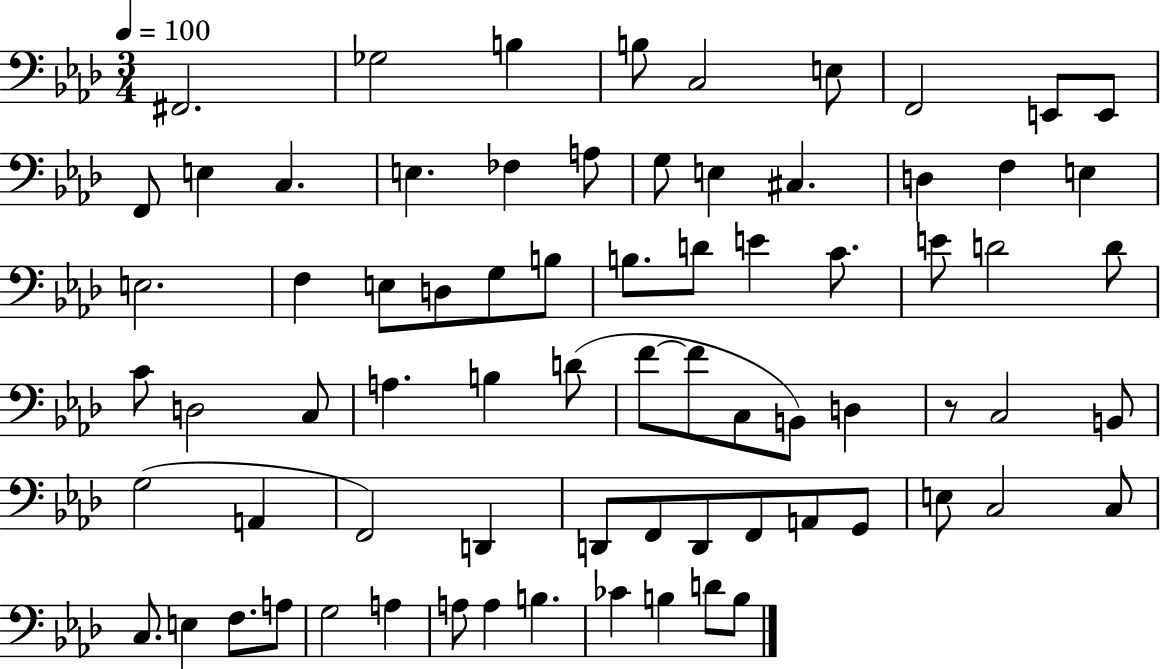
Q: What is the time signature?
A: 3/4